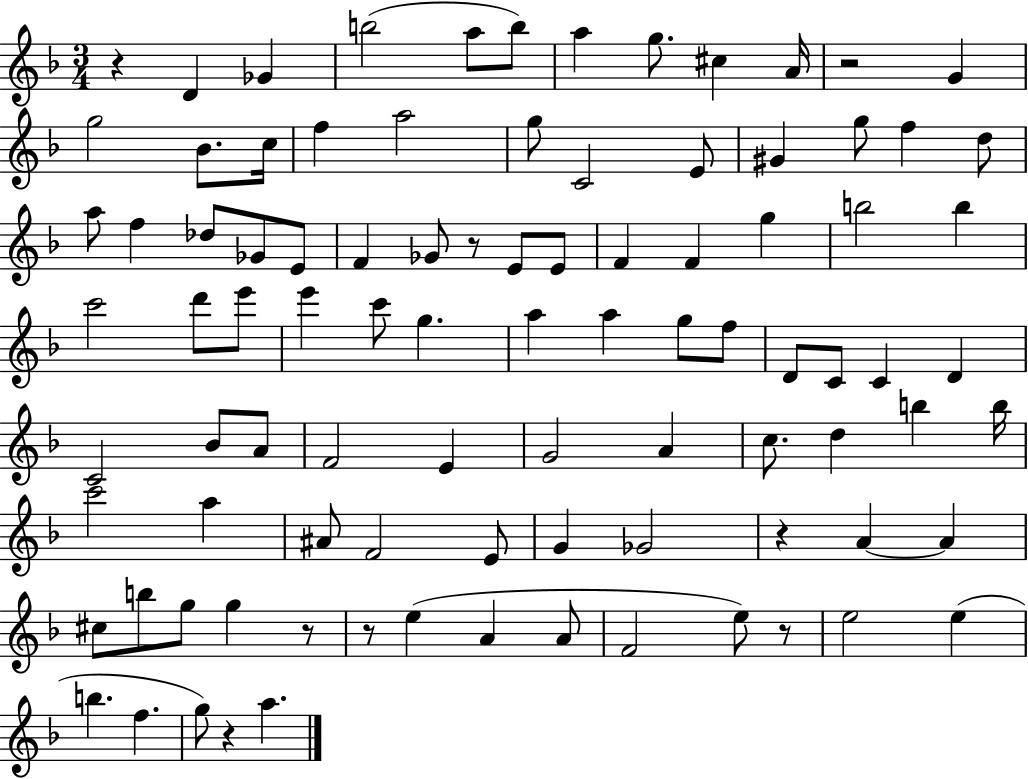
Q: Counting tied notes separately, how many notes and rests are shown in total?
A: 93